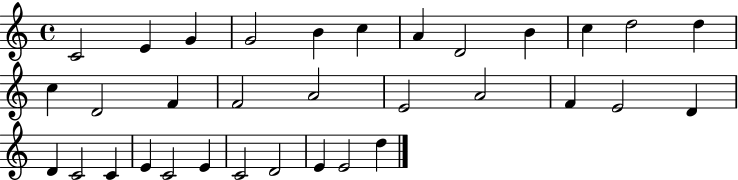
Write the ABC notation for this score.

X:1
T:
M:C
L:1/8
K:C
C4 E2 G2 | G4 B2 c2 | A2 D4 B2 | c2 d4 d2 |
c2 D4 F2 | F4 A4 | E4 A4 | F2 E4 D2 |
D2 C4 C2 | E2 C4 E2 | C4 D4 | E2 E4 d2 |]